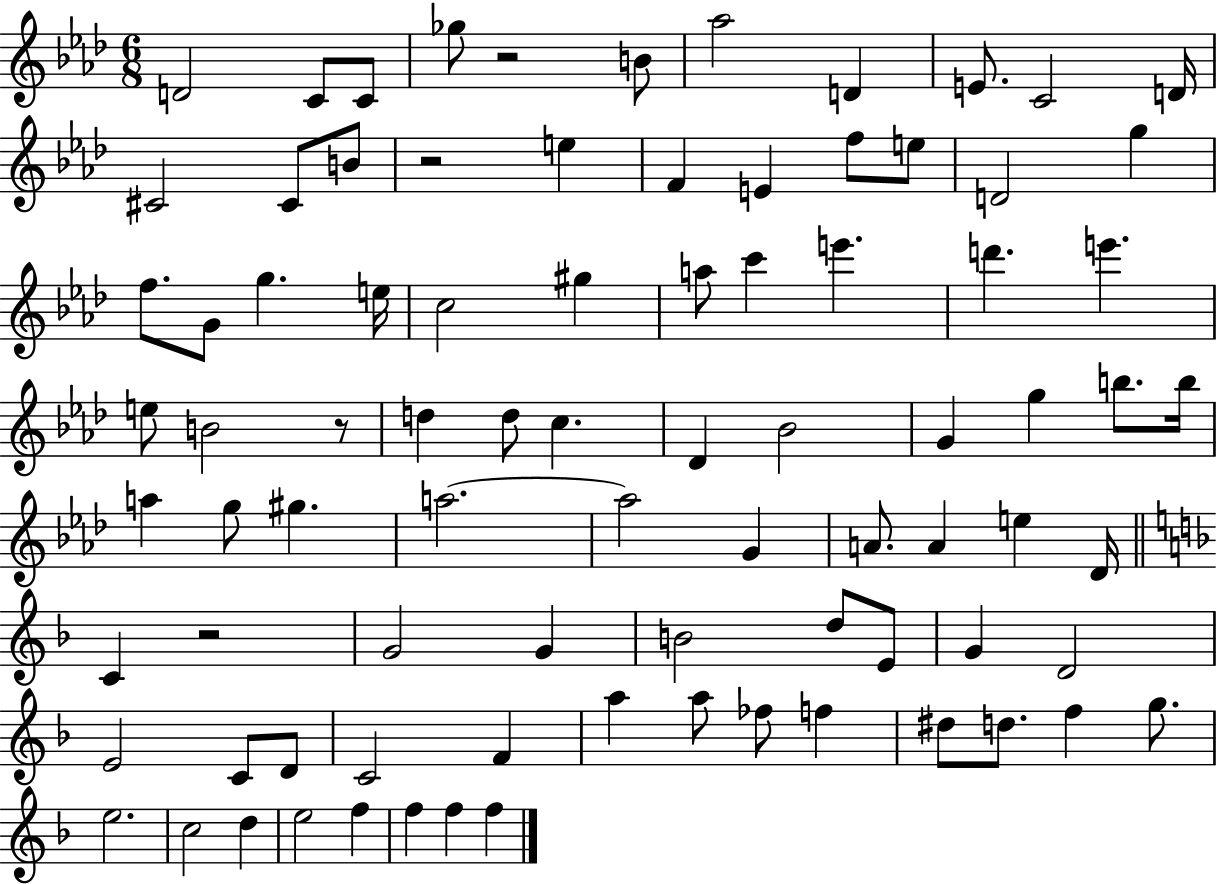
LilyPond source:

{
  \clef treble
  \numericTimeSignature
  \time 6/8
  \key aes \major
  d'2 c'8 c'8 | ges''8 r2 b'8 | aes''2 d'4 | e'8. c'2 d'16 | \break cis'2 cis'8 b'8 | r2 e''4 | f'4 e'4 f''8 e''8 | d'2 g''4 | \break f''8. g'8 g''4. e''16 | c''2 gis''4 | a''8 c'''4 e'''4. | d'''4. e'''4. | \break e''8 b'2 r8 | d''4 d''8 c''4. | des'4 bes'2 | g'4 g''4 b''8. b''16 | \break a''4 g''8 gis''4. | a''2.~ | a''2 g'4 | a'8. a'4 e''4 des'16 | \break \bar "||" \break \key d \minor c'4 r2 | g'2 g'4 | b'2 d''8 e'8 | g'4 d'2 | \break e'2 c'8 d'8 | c'2 f'4 | a''4 a''8 fes''8 f''4 | dis''8 d''8. f''4 g''8. | \break e''2. | c''2 d''4 | e''2 f''4 | f''4 f''4 f''4 | \break \bar "|."
}